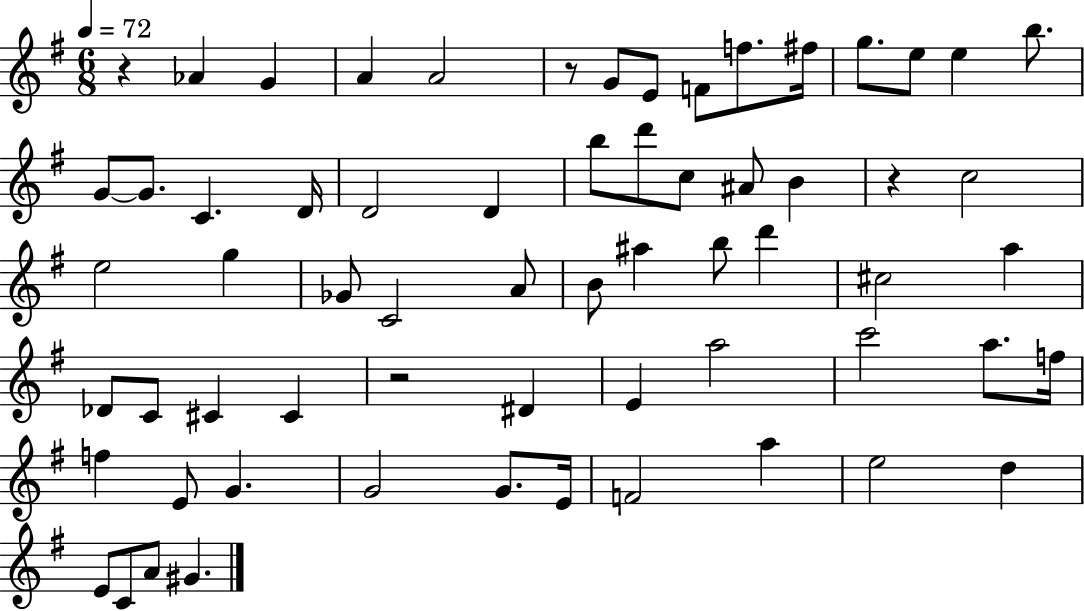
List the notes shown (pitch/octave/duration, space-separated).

R/q Ab4/q G4/q A4/q A4/h R/e G4/e E4/e F4/e F5/e. F#5/s G5/e. E5/e E5/q B5/e. G4/e G4/e. C4/q. D4/s D4/h D4/q B5/e D6/e C5/e A#4/e B4/q R/q C5/h E5/h G5/q Gb4/e C4/h A4/e B4/e A#5/q B5/e D6/q C#5/h A5/q Db4/e C4/e C#4/q C#4/q R/h D#4/q E4/q A5/h C6/h A5/e. F5/s F5/q E4/e G4/q. G4/h G4/e. E4/s F4/h A5/q E5/h D5/q E4/e C4/e A4/e G#4/q.